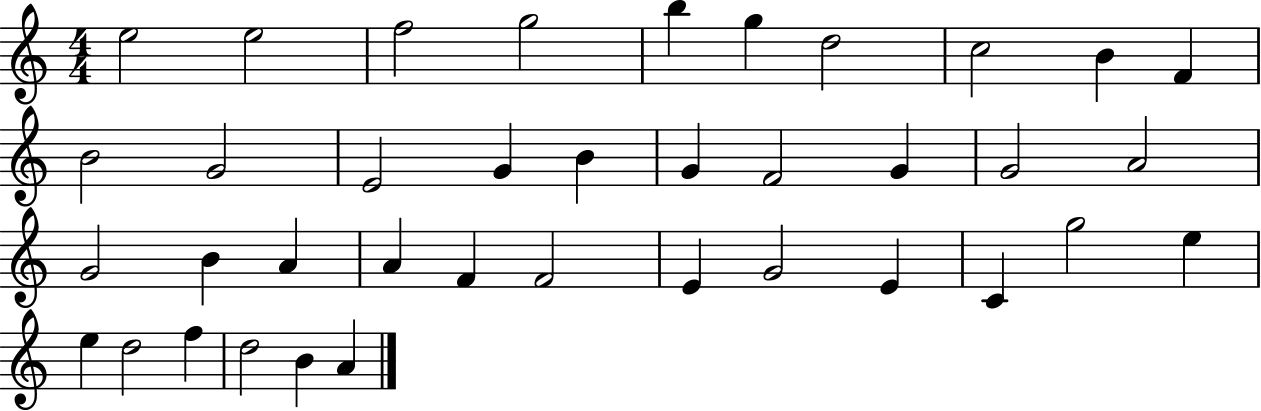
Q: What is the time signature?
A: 4/4